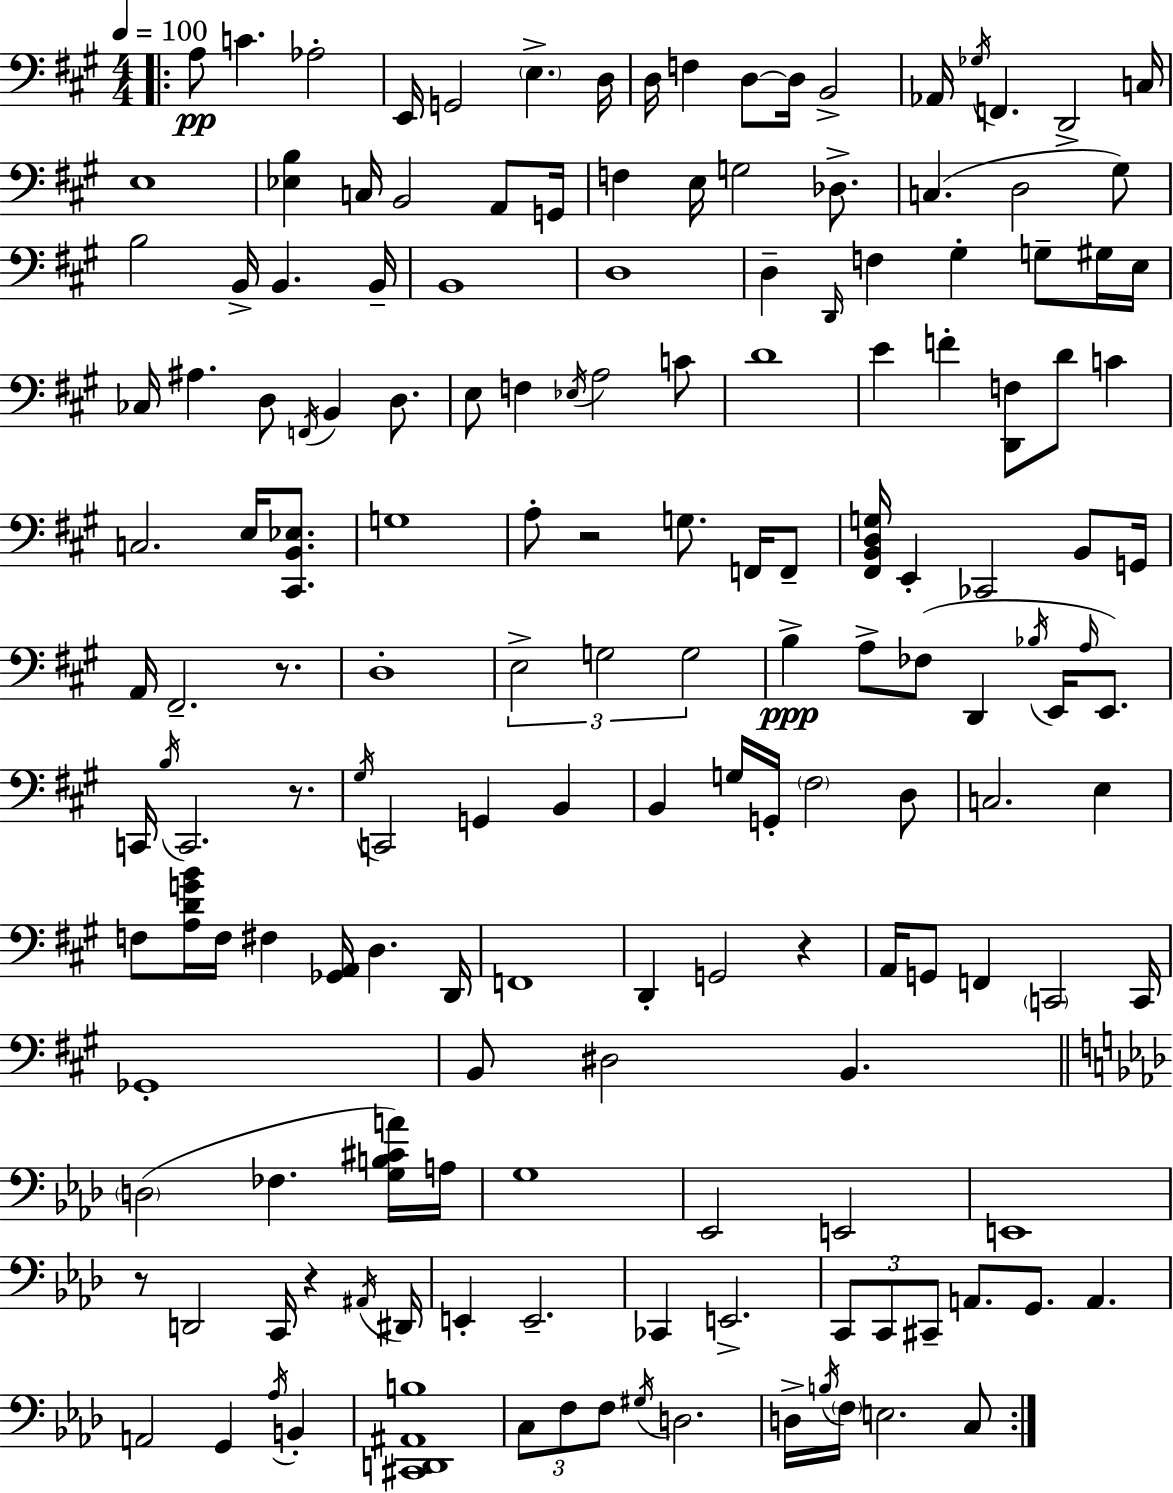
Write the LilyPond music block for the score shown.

{
  \clef bass
  \numericTimeSignature
  \time 4/4
  \key a \major
  \tempo 4 = 100
  \repeat volta 2 { \bar ".|:" a8\pp c'4. aes2-. | e,16 g,2 \parenthesize e4.-> d16 | d16 f4 d8~ d16 b,2-> | aes,16 \acciaccatura { ges16 } f,4. d,2-> c16 | \break e1 | <ees b>4 c16 b,2 a,8 g,16 | f4 e16 g2 des8.-> | c4.( d2 gis8) | \break b2 b,16-> b,4. b,16-- | b,1 | d1 | d4-- \grace { d,16 } f4 gis4-. g8-- gis16 e16 | \break ces16 ais4. d8 \acciaccatura { f,16 } b,4 d8. | e8 f4 \acciaccatura { ees16 } a2 c'8 | d'1 | e'4 f'4-. <d, f>8 d'8 c'4 | \break c2. e16 <cis, b, ees>8. | g1 | a8-. r2 g8. f,16 f,8-- | <fis, b, d g>16 e,4-. ces,2 b,8 g,16 | \break a,16 fis,2.-- r8. | d1-. | \tuplet 3/2 { e2-> g2 g2 } | b4->\ppp a8-> fes8( d,4 \acciaccatura { bes16 } e,16 \grace { a16 } e,8.) | \break c,16 \acciaccatura { b16 } c,2. r8. | \acciaccatura { gis16 } c,2 g,4 b,4 | b,4 g16 g,16-. \parenthesize fis2 d8 | c2. e4 | \break f8 <a d' g' b'>16 f16 fis4 <ges, a,>16 d4. d,16 | f,1 | d,4-. g,2 r4 | a,16 g,8 f,4 \parenthesize c,2 c,16 | \break ges,1-. | b,8 dis2 b,4. | \bar "||" \break \key f \minor \parenthesize d2( fes4. <g b cis' a'>16) a16 | g1 | ees,2 e,2 | e,1 | \break r8 d,2 c,16 r4 \acciaccatura { ais,16 } dis,16 | e,4-. e,2.-- | ces,4 e,2.-> | \tuplet 3/2 { c,8 c,8 cis,8-- } a,8. g,8. a,4. | \break a,2 g,4 \acciaccatura { aes16 } b,4-. | <cis, d, ais, b>1 | \tuplet 3/2 { c8 f8 f8 } \acciaccatura { gis16 } d2. | d16-> \acciaccatura { b16 } \parenthesize f16 e2. c8 | \break }
}